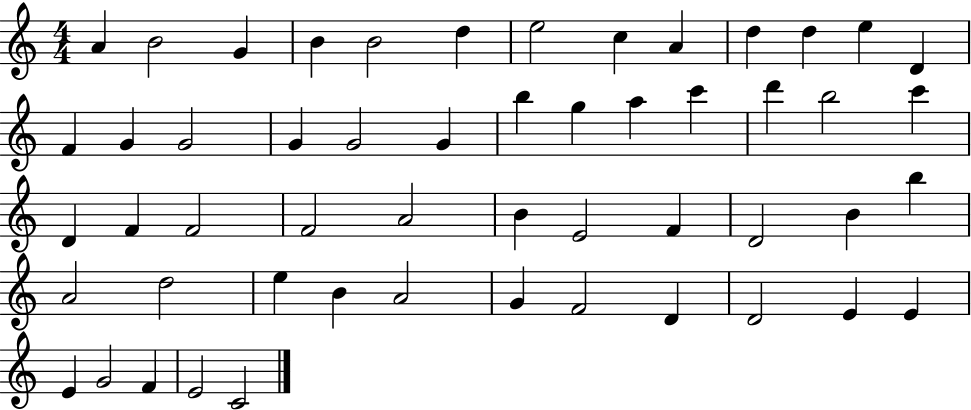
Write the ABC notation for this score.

X:1
T:
M:4/4
L:1/8
K:C
A2 B4 G2 | B2 B4 d2 | e4 c2 A2 | d2 d2 e2 D2 |
F2 G2 G4 | G2 G4 G2 | b2 g2 a2 c'2 | d'2 b4 c'2 |
D2 F2 F4 | F4 A4 | B2 E4 F2 | D4 B2 b2 |
A4 d4 | e2 B2 A4 | G2 F4 D2 | D4 E2 E2 |
E2 G4 F2 | E4 C4 |]